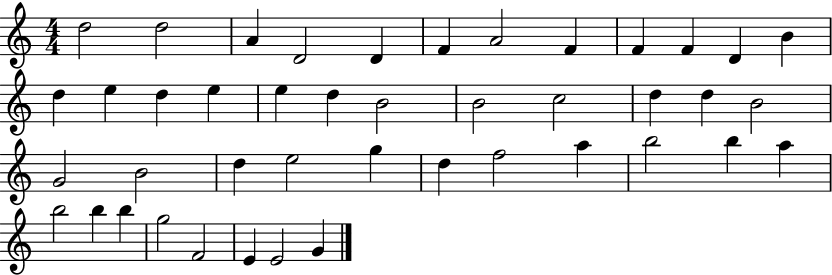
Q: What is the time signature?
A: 4/4